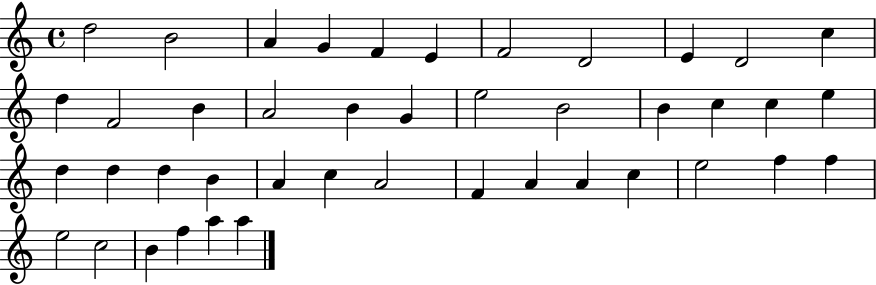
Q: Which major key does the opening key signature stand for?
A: C major